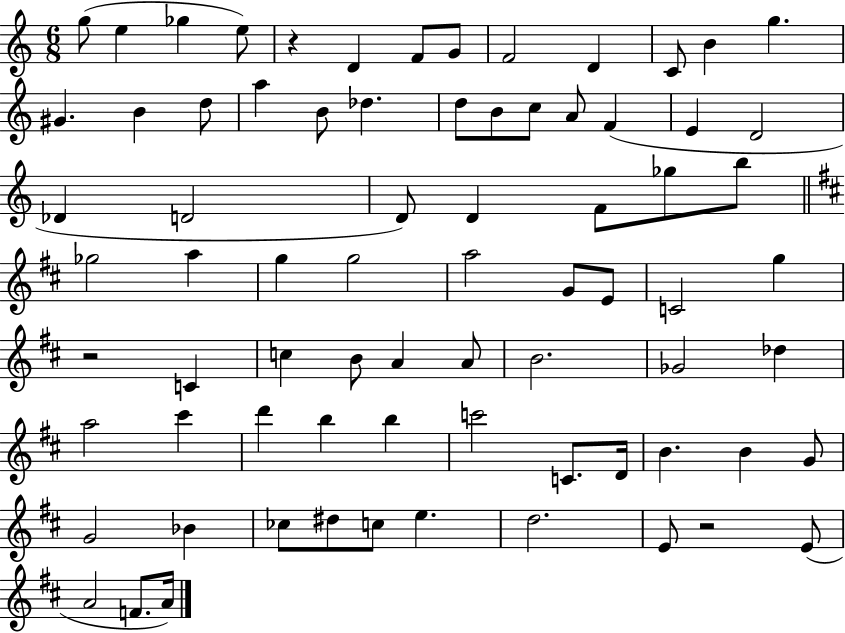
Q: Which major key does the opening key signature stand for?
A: C major